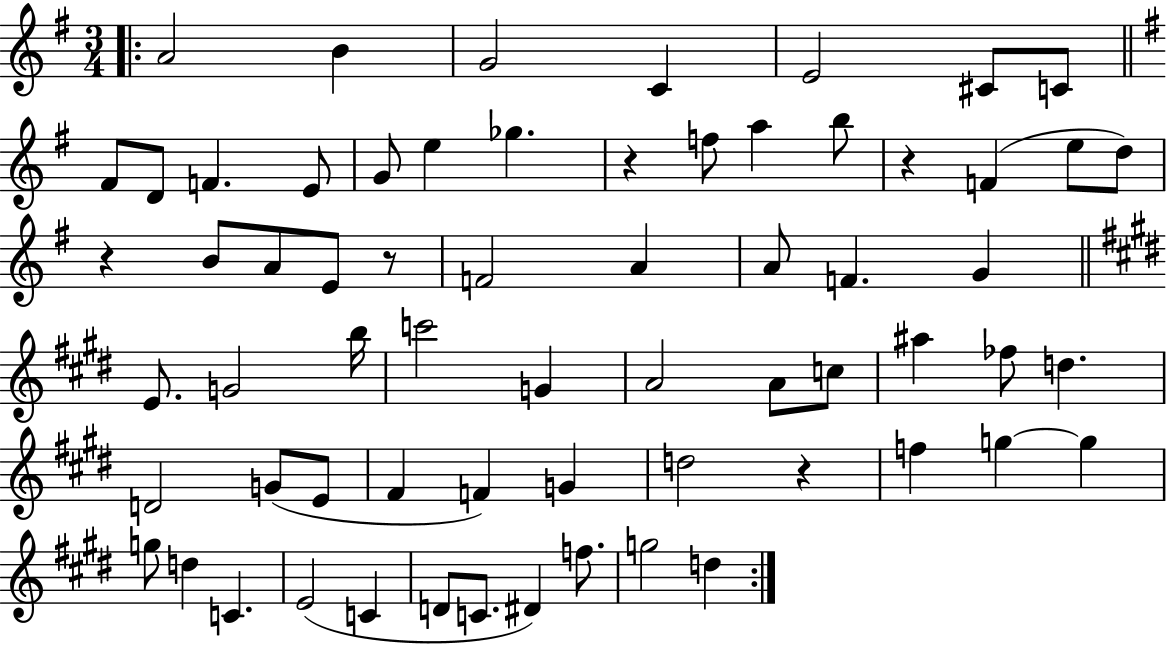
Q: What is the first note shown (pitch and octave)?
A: A4